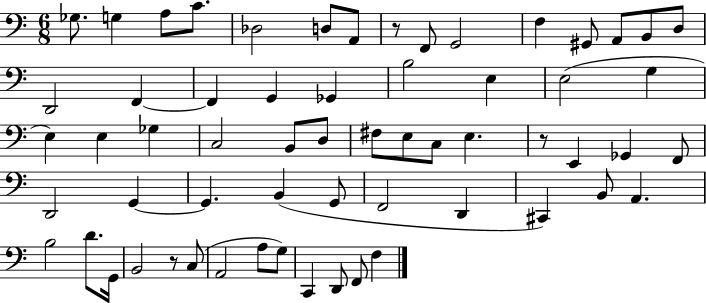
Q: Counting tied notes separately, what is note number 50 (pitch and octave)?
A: B2